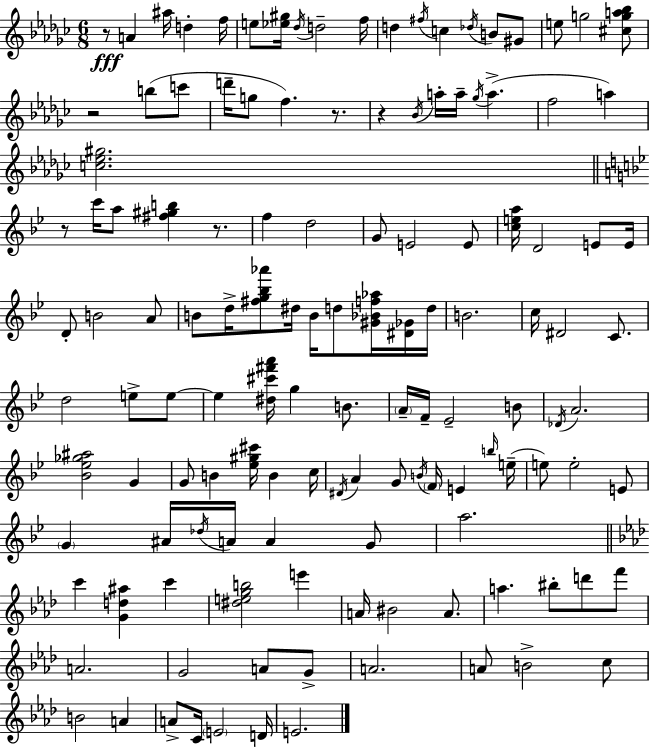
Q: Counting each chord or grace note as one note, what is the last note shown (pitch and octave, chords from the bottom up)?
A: E4